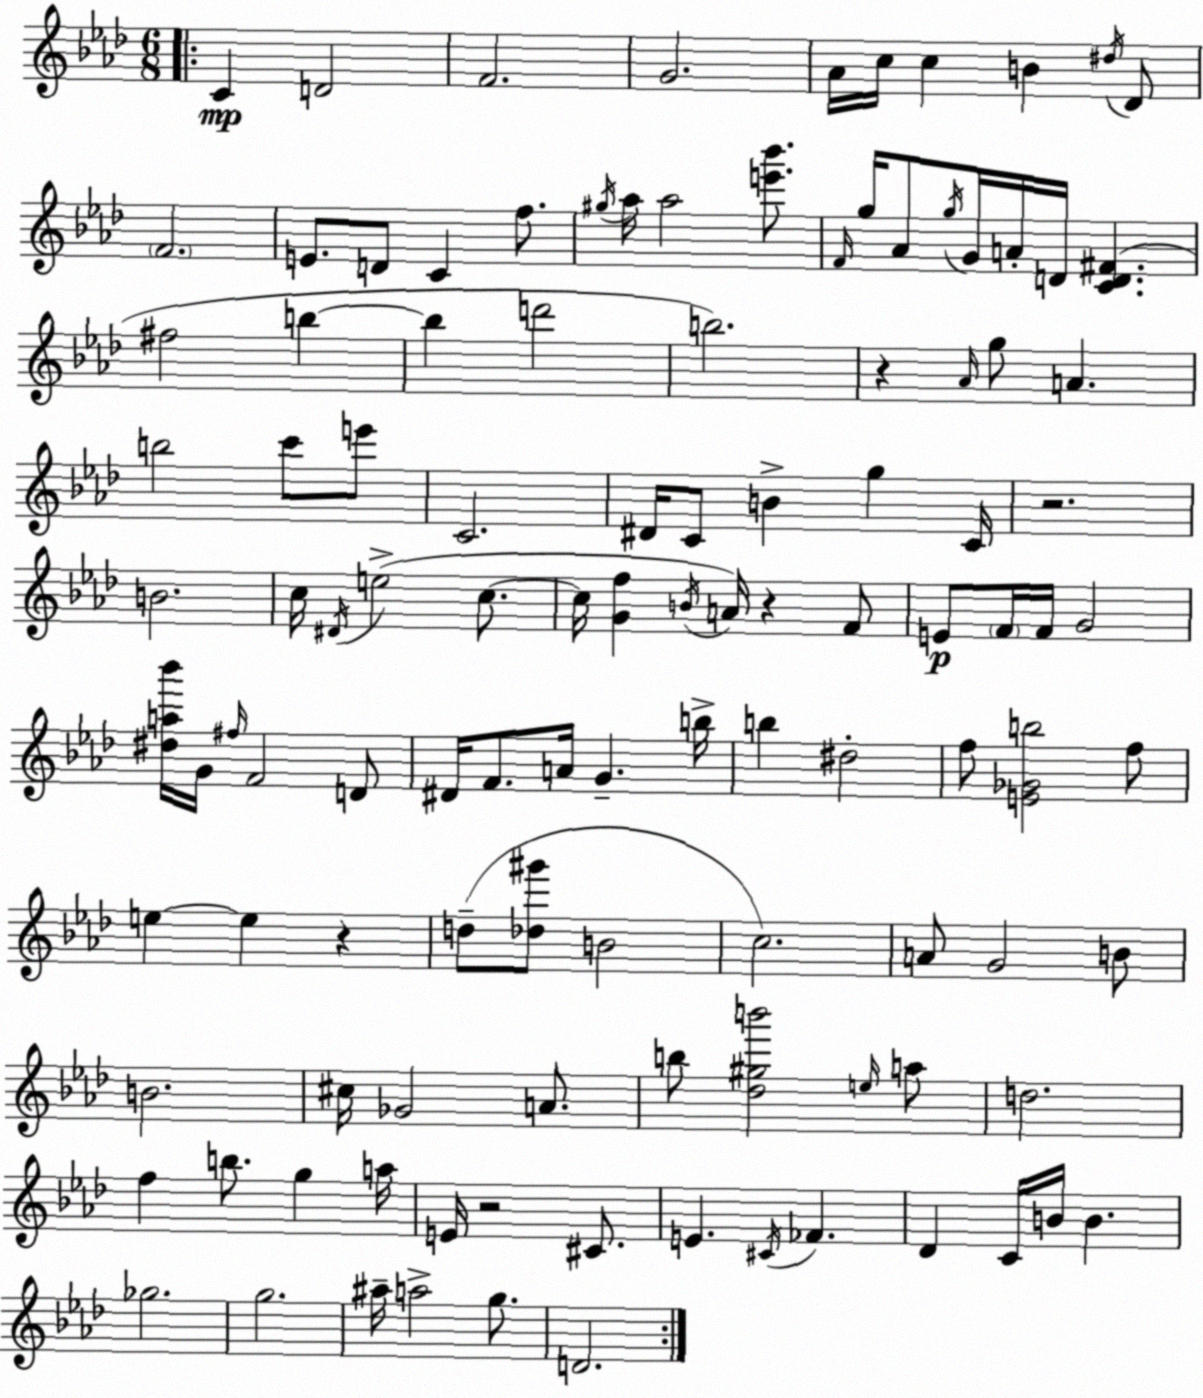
X:1
T:
M:6/8
L:1/8
K:Ab
|: !mp!C2 =D4 | F6 | G6 | A/2 c/2 c2 =B2 {/^d/2} _D |
F6 | =E3/2 =D C2 f3/2 | {/^g/2} a/2 a4 [=e'b']3/2 | {F/2} g/2 A {/g/2} G/2 .=A/2 =D/2 ([C=D^F]3 |
^f4 =b2- | =b2 =d'4 | =b6) | z2 {A/2} g =A3 |
=b4 c' =e' | C6 | ^D/2 C !accent!=B2 g2 C/2 | z6 |
=B6 | c/2 {/^D/2} (!accent!=e4 c3/2- | c/2 [Gf]2 {/=B/2} =A/2) z2 F | !p!=E F/2 F/2 G4 |
[^d=ab']/2 G/2 {^f/2} =F4 =D | ^D/2 F3/2 =A/2 !tenuto!G3 !accent!=b/2 | =b2 .^d4 | f [=E_G=b]4 f |
=e2- =e2 z2 | (!tenuto!=d [_d^g'] =B4 | c6) | =A G4 =B |
=B6 | ^c/2 _G4 =A3/2 | =b [d^g=b']4 {=e/2} =a | =d6 |
f2 =b3/2 g2 =a/2 | =E/2 z4 ^C3/2 | =E3 {/^C/2} _F3 | D2 C/2 =B/2 =B3 |
_g6 | g6 | !tenuto!^a/2 !accent!=a4 g3/2 | =D6 :|